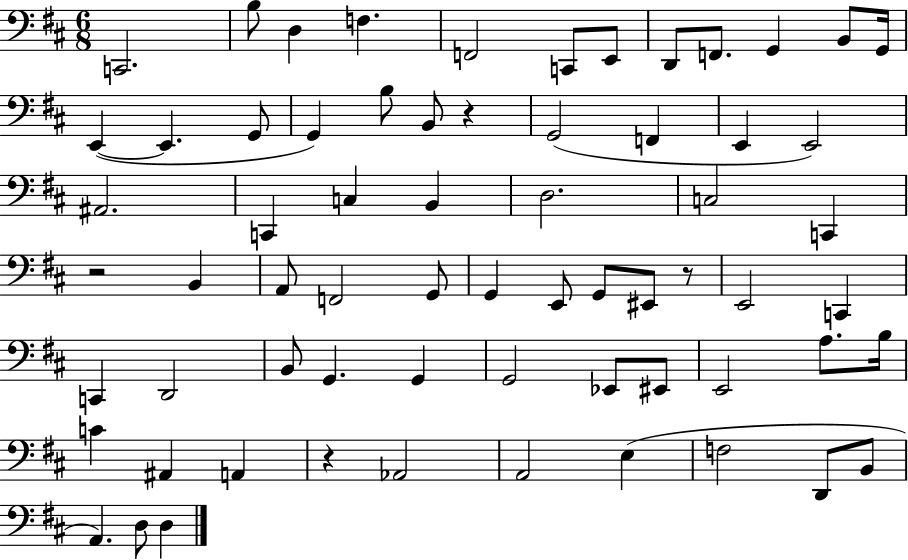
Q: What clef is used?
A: bass